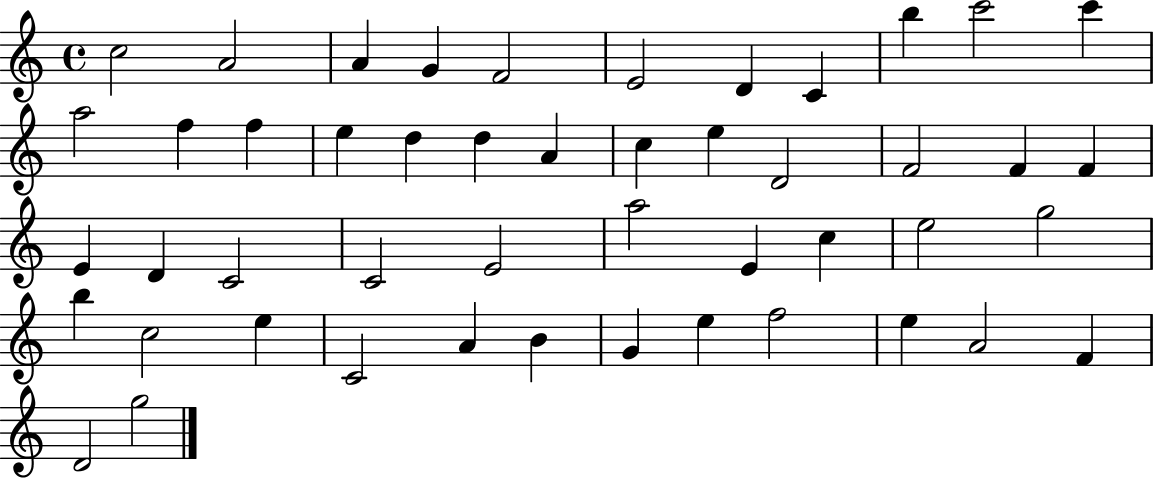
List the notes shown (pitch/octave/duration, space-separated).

C5/h A4/h A4/q G4/q F4/h E4/h D4/q C4/q B5/q C6/h C6/q A5/h F5/q F5/q E5/q D5/q D5/q A4/q C5/q E5/q D4/h F4/h F4/q F4/q E4/q D4/q C4/h C4/h E4/h A5/h E4/q C5/q E5/h G5/h B5/q C5/h E5/q C4/h A4/q B4/q G4/q E5/q F5/h E5/q A4/h F4/q D4/h G5/h